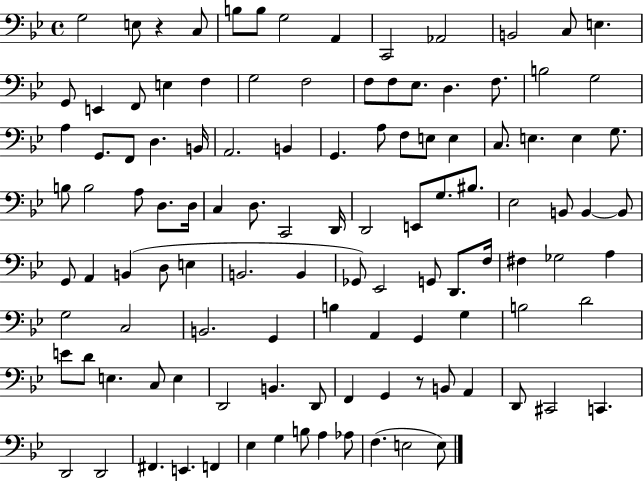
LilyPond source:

{
  \clef bass
  \time 4/4
  \defaultTimeSignature
  \key bes \major
  g2 e8 r4 c8 | b8 b8 g2 a,4 | c,2 aes,2 | b,2 c8 e4. | \break g,8 e,4 f,8 e4 f4 | g2 f2 | f8 f8 ees8. d4. f8. | b2 g2 | \break a4 g,8. f,8 d4. b,16 | a,2. b,4 | g,4. a8 f8 e8 e4 | c8. e4. e4 g8. | \break b8 b2 a8 d8. d16 | c4 d8. c,2 d,16 | d,2 e,8 g8. bis8. | ees2 b,8 b,4~ b,8 | \break g,8 a,4 b,4( d8 e4 | b,2. b,4 | ges,8) ees,2 g,8 d,8. f16 | fis4 ges2 a4 | \break g2 c2 | b,2. g,4 | b4 a,4 g,4 g4 | b2 d'2 | \break e'8 d'8 e4. c8 e4 | d,2 b,4. d,8 | f,4 g,4 r8 b,8 a,4 | d,8 cis,2 c,4. | \break d,2 d,2 | fis,4. e,4. f,4 | ees4 g4 b8 a4 aes8 | f4.( e2 e8) | \break \bar "|."
}